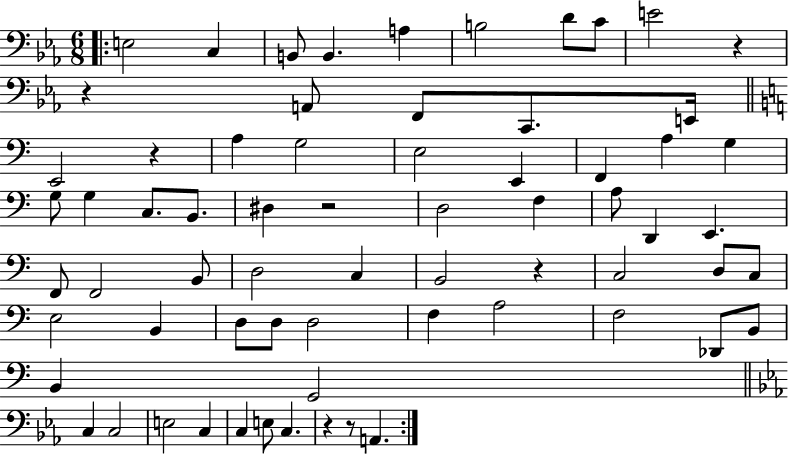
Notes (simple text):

E3/h C3/q B2/e B2/q. A3/q B3/h D4/e C4/e E4/h R/q R/q A2/e F2/e C2/e. E2/s E2/h R/q A3/q G3/h E3/h E2/q F2/q A3/q G3/q G3/e G3/q C3/e. B2/e. D#3/q R/h D3/h F3/q A3/e D2/q E2/q. F2/e F2/h B2/e D3/h C3/q B2/h R/q C3/h D3/e C3/e E3/h B2/q D3/e D3/e D3/h F3/q A3/h F3/h Db2/e B2/e B2/q G2/h C3/q C3/h E3/h C3/q C3/q E3/e C3/q. R/q R/e A2/q.